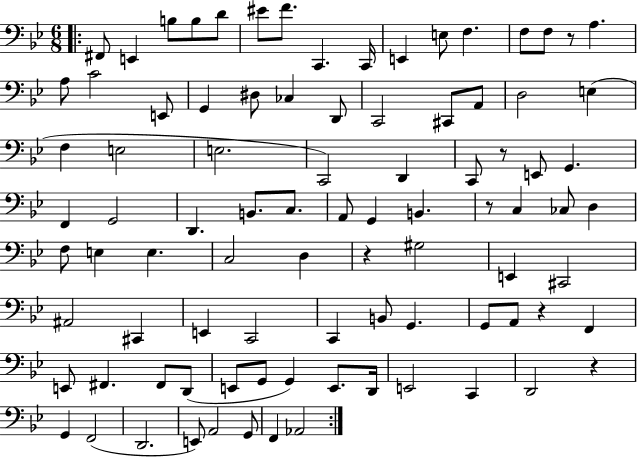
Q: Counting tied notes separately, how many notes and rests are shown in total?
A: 90